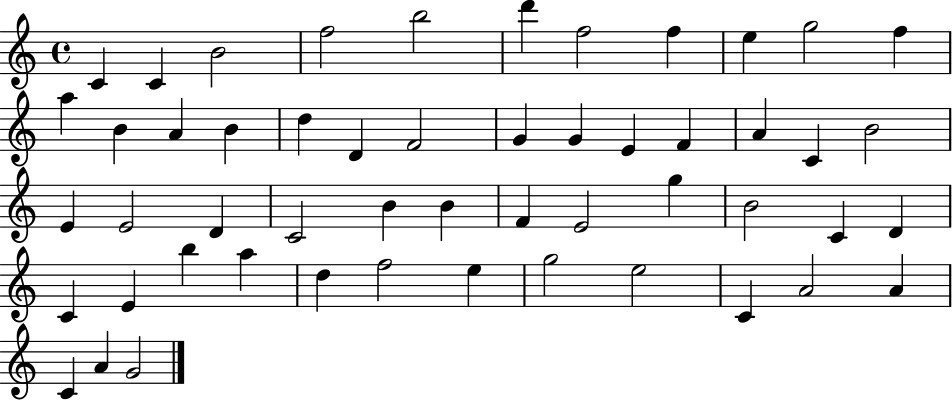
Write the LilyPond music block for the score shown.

{
  \clef treble
  \time 4/4
  \defaultTimeSignature
  \key c \major
  c'4 c'4 b'2 | f''2 b''2 | d'''4 f''2 f''4 | e''4 g''2 f''4 | \break a''4 b'4 a'4 b'4 | d''4 d'4 f'2 | g'4 g'4 e'4 f'4 | a'4 c'4 b'2 | \break e'4 e'2 d'4 | c'2 b'4 b'4 | f'4 e'2 g''4 | b'2 c'4 d'4 | \break c'4 e'4 b''4 a''4 | d''4 f''2 e''4 | g''2 e''2 | c'4 a'2 a'4 | \break c'4 a'4 g'2 | \bar "|."
}